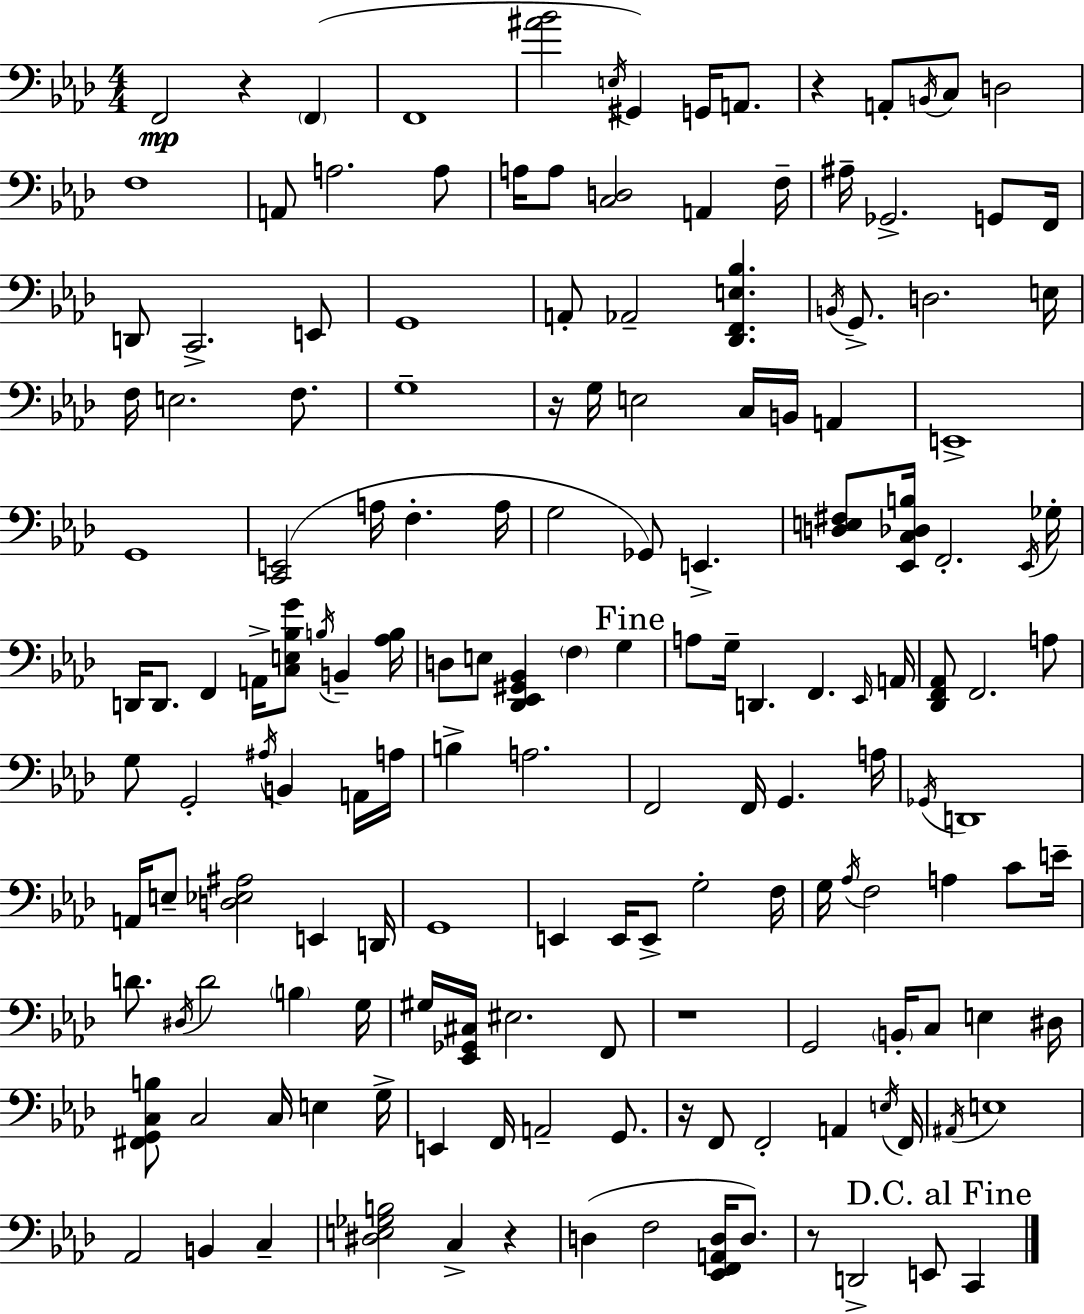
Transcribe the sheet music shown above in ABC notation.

X:1
T:
M:4/4
L:1/8
K:Fm clef=bass
!mp!F,,4 z2 (F,,2 | F,,8 | [^AB]4 {/=E,/2} ^G,,2) =G,,/2 =A,,3/2 | z2 .=A,, {/=B,,/2} C, =D,4 |
F,8 | =A,, =A,6 =A, | =A,/2 =A, [C,=D,]4 =A,,2 !tenuto!F,/2 | !tenuto!^A,/2 !accent!_G,,6 =G,, F,,/2 |
=D,, !accent!C,,6 =E,, | G,,8 | .=A,, !tenuto!_A,,4 [D,,F,,=E,B,]3 | {/=B,,/2} !accent!G,,3/2 =D,6 =E,/2 |
F,/2 =E,6 F,3/2 | !tenuto!G,8 | z/2 G,/2 =E,4 C,/2 =B,,/2 =A,,2 | !accent!=E,,8 |
G,,8 | ([C,,=E,,]4 =A,/2 .F,3 =A,/2 | G,4 _G,,) !accent!=E,,3 | [=D,=E,^F,] [_E,,C,_D,=B,]/2 .=F,,6 {/_E,,/2} ._G,/2 |
=D,,/2 =D,,3/2 F,,2 !accent!=A,,/2 [C,=E,B,G] {/=B,/2} !tenuto!=B,,2 [_A,=B,]/2 | =D, =E, [_D,,_E,,^G,,B,,]2 F,2 =G,2 "^Fine"| =A, !tenuto!G,/2 =D,,3 F,,3 {E,,/2} =A,,/2 | [D,,F,,A,,] F,,6 =A, |
G, .G,,4 {/^A,/2} =B,,2 =A,,/2 =A,/2 | !accent!=B,2 =A,6 | F,,4 F,,/2 G,,3 =A,/2 | {/_G,,/2} =D,,8 |
=A,,/2 !tenuto!=E, [=D,_E,^A,]4 =E,,2 =D,,/2 | G,,8 | =E,,2 =E,,/2 !accent!=E,, .G,4 F,/2 | G,/2 {/A,/2} F,4 =A,2 C !tenuto!=E/2 |
=D3/2 {/^D,/2} =D4 =B,2 G,/2 | ^G,/2 [E,,_G,,^C,]/2 ^E,6 F,, | z8 | G,,4 .=B,,/2 C, =E,2 ^D,/2 |
[^F,,G,,C,=B,] C,4 C,/2 =E,2 !accent!G,/2 | =E,,2 F,,/2 !tenuto!=A,,4 G,,3/2 | z/2 F,, .F,,4 =A,,2 {/=E,/2} F,,/2 | {/^A,,/2} =E,8 |
A,,4 =B,,2 !tenuto!C,2 | [^D,=E,_G,=B,]4 !accent!C,2 z2 | (=D,2 F,4 [E,,F,,=A,,=D,]/2 =D,3/2) | z !accent!=D,,4 =E,, C,,2 "^D.C. al Fine"|]